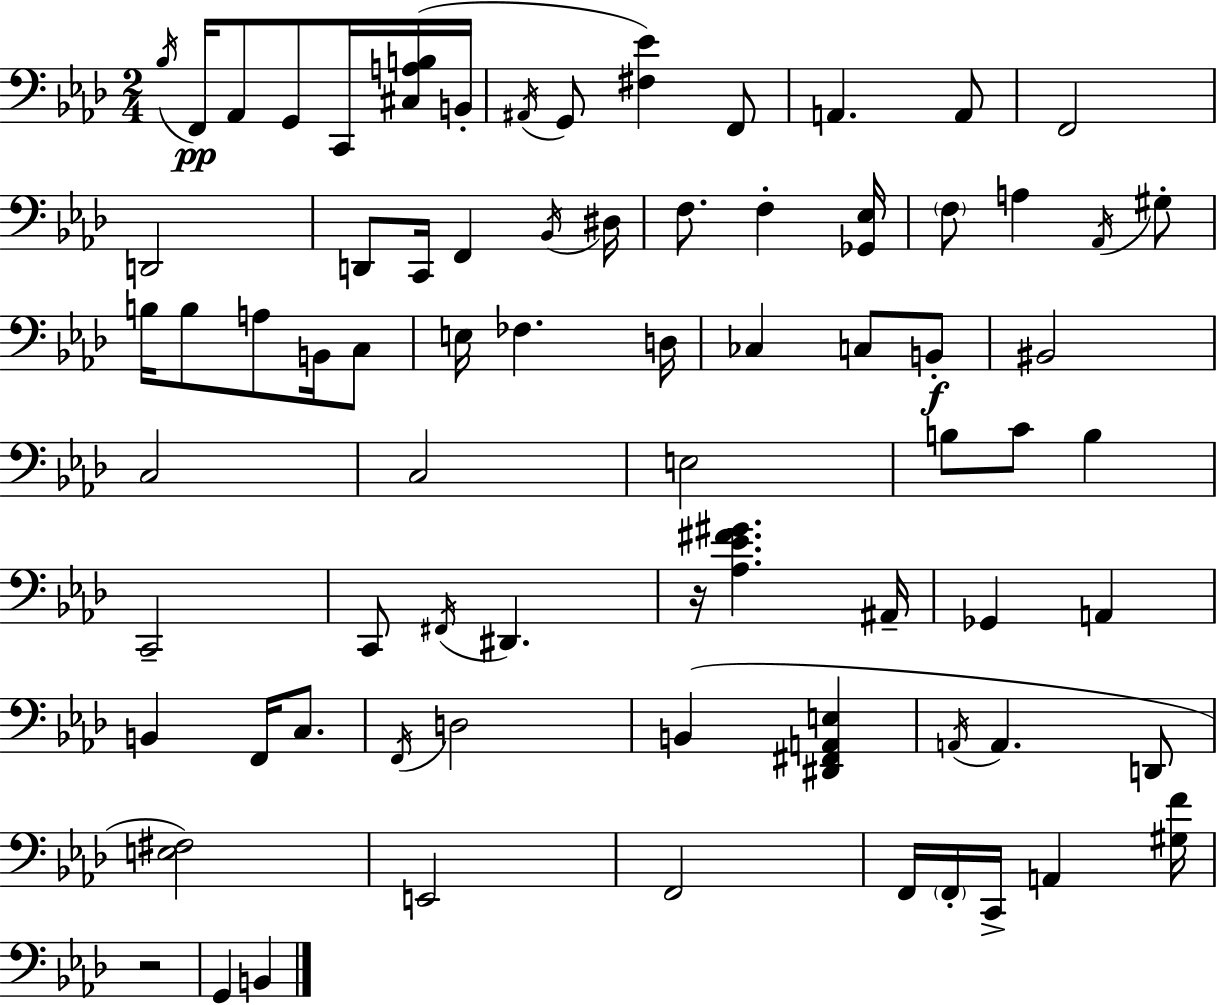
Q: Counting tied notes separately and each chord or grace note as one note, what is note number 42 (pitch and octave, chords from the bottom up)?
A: E3